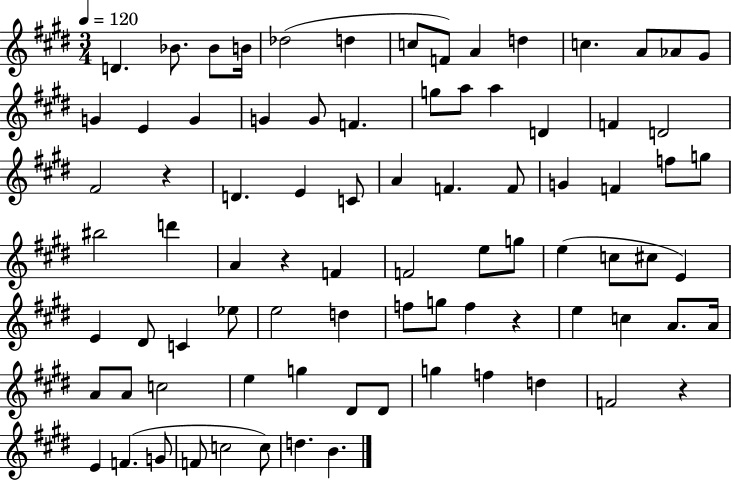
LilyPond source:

{
  \clef treble
  \numericTimeSignature
  \time 3/4
  \key e \major
  \tempo 4 = 120
  d'4. bes'8. bes'8 b'16 | des''2( d''4 | c''8 f'8) a'4 d''4 | c''4. a'8 aes'8 gis'8 | \break g'4 e'4 g'4 | g'4 g'8 f'4. | g''8 a''8 a''4 d'4 | f'4 d'2 | \break fis'2 r4 | d'4. e'4 c'8 | a'4 f'4. f'8 | g'4 f'4 f''8 g''8 | \break bis''2 d'''4 | a'4 r4 f'4 | f'2 e''8 g''8 | e''4( c''8 cis''8 e'4) | \break e'4 dis'8 c'4 ees''8 | e''2 d''4 | f''8 g''8 f''4 r4 | e''4 c''4 a'8. a'16 | \break a'8 a'8 c''2 | e''4 g''4 dis'8 dis'8 | g''4 f''4 d''4 | f'2 r4 | \break e'4 f'4.( g'8 | f'8 c''2 c''8) | d''4. b'4. | \bar "|."
}